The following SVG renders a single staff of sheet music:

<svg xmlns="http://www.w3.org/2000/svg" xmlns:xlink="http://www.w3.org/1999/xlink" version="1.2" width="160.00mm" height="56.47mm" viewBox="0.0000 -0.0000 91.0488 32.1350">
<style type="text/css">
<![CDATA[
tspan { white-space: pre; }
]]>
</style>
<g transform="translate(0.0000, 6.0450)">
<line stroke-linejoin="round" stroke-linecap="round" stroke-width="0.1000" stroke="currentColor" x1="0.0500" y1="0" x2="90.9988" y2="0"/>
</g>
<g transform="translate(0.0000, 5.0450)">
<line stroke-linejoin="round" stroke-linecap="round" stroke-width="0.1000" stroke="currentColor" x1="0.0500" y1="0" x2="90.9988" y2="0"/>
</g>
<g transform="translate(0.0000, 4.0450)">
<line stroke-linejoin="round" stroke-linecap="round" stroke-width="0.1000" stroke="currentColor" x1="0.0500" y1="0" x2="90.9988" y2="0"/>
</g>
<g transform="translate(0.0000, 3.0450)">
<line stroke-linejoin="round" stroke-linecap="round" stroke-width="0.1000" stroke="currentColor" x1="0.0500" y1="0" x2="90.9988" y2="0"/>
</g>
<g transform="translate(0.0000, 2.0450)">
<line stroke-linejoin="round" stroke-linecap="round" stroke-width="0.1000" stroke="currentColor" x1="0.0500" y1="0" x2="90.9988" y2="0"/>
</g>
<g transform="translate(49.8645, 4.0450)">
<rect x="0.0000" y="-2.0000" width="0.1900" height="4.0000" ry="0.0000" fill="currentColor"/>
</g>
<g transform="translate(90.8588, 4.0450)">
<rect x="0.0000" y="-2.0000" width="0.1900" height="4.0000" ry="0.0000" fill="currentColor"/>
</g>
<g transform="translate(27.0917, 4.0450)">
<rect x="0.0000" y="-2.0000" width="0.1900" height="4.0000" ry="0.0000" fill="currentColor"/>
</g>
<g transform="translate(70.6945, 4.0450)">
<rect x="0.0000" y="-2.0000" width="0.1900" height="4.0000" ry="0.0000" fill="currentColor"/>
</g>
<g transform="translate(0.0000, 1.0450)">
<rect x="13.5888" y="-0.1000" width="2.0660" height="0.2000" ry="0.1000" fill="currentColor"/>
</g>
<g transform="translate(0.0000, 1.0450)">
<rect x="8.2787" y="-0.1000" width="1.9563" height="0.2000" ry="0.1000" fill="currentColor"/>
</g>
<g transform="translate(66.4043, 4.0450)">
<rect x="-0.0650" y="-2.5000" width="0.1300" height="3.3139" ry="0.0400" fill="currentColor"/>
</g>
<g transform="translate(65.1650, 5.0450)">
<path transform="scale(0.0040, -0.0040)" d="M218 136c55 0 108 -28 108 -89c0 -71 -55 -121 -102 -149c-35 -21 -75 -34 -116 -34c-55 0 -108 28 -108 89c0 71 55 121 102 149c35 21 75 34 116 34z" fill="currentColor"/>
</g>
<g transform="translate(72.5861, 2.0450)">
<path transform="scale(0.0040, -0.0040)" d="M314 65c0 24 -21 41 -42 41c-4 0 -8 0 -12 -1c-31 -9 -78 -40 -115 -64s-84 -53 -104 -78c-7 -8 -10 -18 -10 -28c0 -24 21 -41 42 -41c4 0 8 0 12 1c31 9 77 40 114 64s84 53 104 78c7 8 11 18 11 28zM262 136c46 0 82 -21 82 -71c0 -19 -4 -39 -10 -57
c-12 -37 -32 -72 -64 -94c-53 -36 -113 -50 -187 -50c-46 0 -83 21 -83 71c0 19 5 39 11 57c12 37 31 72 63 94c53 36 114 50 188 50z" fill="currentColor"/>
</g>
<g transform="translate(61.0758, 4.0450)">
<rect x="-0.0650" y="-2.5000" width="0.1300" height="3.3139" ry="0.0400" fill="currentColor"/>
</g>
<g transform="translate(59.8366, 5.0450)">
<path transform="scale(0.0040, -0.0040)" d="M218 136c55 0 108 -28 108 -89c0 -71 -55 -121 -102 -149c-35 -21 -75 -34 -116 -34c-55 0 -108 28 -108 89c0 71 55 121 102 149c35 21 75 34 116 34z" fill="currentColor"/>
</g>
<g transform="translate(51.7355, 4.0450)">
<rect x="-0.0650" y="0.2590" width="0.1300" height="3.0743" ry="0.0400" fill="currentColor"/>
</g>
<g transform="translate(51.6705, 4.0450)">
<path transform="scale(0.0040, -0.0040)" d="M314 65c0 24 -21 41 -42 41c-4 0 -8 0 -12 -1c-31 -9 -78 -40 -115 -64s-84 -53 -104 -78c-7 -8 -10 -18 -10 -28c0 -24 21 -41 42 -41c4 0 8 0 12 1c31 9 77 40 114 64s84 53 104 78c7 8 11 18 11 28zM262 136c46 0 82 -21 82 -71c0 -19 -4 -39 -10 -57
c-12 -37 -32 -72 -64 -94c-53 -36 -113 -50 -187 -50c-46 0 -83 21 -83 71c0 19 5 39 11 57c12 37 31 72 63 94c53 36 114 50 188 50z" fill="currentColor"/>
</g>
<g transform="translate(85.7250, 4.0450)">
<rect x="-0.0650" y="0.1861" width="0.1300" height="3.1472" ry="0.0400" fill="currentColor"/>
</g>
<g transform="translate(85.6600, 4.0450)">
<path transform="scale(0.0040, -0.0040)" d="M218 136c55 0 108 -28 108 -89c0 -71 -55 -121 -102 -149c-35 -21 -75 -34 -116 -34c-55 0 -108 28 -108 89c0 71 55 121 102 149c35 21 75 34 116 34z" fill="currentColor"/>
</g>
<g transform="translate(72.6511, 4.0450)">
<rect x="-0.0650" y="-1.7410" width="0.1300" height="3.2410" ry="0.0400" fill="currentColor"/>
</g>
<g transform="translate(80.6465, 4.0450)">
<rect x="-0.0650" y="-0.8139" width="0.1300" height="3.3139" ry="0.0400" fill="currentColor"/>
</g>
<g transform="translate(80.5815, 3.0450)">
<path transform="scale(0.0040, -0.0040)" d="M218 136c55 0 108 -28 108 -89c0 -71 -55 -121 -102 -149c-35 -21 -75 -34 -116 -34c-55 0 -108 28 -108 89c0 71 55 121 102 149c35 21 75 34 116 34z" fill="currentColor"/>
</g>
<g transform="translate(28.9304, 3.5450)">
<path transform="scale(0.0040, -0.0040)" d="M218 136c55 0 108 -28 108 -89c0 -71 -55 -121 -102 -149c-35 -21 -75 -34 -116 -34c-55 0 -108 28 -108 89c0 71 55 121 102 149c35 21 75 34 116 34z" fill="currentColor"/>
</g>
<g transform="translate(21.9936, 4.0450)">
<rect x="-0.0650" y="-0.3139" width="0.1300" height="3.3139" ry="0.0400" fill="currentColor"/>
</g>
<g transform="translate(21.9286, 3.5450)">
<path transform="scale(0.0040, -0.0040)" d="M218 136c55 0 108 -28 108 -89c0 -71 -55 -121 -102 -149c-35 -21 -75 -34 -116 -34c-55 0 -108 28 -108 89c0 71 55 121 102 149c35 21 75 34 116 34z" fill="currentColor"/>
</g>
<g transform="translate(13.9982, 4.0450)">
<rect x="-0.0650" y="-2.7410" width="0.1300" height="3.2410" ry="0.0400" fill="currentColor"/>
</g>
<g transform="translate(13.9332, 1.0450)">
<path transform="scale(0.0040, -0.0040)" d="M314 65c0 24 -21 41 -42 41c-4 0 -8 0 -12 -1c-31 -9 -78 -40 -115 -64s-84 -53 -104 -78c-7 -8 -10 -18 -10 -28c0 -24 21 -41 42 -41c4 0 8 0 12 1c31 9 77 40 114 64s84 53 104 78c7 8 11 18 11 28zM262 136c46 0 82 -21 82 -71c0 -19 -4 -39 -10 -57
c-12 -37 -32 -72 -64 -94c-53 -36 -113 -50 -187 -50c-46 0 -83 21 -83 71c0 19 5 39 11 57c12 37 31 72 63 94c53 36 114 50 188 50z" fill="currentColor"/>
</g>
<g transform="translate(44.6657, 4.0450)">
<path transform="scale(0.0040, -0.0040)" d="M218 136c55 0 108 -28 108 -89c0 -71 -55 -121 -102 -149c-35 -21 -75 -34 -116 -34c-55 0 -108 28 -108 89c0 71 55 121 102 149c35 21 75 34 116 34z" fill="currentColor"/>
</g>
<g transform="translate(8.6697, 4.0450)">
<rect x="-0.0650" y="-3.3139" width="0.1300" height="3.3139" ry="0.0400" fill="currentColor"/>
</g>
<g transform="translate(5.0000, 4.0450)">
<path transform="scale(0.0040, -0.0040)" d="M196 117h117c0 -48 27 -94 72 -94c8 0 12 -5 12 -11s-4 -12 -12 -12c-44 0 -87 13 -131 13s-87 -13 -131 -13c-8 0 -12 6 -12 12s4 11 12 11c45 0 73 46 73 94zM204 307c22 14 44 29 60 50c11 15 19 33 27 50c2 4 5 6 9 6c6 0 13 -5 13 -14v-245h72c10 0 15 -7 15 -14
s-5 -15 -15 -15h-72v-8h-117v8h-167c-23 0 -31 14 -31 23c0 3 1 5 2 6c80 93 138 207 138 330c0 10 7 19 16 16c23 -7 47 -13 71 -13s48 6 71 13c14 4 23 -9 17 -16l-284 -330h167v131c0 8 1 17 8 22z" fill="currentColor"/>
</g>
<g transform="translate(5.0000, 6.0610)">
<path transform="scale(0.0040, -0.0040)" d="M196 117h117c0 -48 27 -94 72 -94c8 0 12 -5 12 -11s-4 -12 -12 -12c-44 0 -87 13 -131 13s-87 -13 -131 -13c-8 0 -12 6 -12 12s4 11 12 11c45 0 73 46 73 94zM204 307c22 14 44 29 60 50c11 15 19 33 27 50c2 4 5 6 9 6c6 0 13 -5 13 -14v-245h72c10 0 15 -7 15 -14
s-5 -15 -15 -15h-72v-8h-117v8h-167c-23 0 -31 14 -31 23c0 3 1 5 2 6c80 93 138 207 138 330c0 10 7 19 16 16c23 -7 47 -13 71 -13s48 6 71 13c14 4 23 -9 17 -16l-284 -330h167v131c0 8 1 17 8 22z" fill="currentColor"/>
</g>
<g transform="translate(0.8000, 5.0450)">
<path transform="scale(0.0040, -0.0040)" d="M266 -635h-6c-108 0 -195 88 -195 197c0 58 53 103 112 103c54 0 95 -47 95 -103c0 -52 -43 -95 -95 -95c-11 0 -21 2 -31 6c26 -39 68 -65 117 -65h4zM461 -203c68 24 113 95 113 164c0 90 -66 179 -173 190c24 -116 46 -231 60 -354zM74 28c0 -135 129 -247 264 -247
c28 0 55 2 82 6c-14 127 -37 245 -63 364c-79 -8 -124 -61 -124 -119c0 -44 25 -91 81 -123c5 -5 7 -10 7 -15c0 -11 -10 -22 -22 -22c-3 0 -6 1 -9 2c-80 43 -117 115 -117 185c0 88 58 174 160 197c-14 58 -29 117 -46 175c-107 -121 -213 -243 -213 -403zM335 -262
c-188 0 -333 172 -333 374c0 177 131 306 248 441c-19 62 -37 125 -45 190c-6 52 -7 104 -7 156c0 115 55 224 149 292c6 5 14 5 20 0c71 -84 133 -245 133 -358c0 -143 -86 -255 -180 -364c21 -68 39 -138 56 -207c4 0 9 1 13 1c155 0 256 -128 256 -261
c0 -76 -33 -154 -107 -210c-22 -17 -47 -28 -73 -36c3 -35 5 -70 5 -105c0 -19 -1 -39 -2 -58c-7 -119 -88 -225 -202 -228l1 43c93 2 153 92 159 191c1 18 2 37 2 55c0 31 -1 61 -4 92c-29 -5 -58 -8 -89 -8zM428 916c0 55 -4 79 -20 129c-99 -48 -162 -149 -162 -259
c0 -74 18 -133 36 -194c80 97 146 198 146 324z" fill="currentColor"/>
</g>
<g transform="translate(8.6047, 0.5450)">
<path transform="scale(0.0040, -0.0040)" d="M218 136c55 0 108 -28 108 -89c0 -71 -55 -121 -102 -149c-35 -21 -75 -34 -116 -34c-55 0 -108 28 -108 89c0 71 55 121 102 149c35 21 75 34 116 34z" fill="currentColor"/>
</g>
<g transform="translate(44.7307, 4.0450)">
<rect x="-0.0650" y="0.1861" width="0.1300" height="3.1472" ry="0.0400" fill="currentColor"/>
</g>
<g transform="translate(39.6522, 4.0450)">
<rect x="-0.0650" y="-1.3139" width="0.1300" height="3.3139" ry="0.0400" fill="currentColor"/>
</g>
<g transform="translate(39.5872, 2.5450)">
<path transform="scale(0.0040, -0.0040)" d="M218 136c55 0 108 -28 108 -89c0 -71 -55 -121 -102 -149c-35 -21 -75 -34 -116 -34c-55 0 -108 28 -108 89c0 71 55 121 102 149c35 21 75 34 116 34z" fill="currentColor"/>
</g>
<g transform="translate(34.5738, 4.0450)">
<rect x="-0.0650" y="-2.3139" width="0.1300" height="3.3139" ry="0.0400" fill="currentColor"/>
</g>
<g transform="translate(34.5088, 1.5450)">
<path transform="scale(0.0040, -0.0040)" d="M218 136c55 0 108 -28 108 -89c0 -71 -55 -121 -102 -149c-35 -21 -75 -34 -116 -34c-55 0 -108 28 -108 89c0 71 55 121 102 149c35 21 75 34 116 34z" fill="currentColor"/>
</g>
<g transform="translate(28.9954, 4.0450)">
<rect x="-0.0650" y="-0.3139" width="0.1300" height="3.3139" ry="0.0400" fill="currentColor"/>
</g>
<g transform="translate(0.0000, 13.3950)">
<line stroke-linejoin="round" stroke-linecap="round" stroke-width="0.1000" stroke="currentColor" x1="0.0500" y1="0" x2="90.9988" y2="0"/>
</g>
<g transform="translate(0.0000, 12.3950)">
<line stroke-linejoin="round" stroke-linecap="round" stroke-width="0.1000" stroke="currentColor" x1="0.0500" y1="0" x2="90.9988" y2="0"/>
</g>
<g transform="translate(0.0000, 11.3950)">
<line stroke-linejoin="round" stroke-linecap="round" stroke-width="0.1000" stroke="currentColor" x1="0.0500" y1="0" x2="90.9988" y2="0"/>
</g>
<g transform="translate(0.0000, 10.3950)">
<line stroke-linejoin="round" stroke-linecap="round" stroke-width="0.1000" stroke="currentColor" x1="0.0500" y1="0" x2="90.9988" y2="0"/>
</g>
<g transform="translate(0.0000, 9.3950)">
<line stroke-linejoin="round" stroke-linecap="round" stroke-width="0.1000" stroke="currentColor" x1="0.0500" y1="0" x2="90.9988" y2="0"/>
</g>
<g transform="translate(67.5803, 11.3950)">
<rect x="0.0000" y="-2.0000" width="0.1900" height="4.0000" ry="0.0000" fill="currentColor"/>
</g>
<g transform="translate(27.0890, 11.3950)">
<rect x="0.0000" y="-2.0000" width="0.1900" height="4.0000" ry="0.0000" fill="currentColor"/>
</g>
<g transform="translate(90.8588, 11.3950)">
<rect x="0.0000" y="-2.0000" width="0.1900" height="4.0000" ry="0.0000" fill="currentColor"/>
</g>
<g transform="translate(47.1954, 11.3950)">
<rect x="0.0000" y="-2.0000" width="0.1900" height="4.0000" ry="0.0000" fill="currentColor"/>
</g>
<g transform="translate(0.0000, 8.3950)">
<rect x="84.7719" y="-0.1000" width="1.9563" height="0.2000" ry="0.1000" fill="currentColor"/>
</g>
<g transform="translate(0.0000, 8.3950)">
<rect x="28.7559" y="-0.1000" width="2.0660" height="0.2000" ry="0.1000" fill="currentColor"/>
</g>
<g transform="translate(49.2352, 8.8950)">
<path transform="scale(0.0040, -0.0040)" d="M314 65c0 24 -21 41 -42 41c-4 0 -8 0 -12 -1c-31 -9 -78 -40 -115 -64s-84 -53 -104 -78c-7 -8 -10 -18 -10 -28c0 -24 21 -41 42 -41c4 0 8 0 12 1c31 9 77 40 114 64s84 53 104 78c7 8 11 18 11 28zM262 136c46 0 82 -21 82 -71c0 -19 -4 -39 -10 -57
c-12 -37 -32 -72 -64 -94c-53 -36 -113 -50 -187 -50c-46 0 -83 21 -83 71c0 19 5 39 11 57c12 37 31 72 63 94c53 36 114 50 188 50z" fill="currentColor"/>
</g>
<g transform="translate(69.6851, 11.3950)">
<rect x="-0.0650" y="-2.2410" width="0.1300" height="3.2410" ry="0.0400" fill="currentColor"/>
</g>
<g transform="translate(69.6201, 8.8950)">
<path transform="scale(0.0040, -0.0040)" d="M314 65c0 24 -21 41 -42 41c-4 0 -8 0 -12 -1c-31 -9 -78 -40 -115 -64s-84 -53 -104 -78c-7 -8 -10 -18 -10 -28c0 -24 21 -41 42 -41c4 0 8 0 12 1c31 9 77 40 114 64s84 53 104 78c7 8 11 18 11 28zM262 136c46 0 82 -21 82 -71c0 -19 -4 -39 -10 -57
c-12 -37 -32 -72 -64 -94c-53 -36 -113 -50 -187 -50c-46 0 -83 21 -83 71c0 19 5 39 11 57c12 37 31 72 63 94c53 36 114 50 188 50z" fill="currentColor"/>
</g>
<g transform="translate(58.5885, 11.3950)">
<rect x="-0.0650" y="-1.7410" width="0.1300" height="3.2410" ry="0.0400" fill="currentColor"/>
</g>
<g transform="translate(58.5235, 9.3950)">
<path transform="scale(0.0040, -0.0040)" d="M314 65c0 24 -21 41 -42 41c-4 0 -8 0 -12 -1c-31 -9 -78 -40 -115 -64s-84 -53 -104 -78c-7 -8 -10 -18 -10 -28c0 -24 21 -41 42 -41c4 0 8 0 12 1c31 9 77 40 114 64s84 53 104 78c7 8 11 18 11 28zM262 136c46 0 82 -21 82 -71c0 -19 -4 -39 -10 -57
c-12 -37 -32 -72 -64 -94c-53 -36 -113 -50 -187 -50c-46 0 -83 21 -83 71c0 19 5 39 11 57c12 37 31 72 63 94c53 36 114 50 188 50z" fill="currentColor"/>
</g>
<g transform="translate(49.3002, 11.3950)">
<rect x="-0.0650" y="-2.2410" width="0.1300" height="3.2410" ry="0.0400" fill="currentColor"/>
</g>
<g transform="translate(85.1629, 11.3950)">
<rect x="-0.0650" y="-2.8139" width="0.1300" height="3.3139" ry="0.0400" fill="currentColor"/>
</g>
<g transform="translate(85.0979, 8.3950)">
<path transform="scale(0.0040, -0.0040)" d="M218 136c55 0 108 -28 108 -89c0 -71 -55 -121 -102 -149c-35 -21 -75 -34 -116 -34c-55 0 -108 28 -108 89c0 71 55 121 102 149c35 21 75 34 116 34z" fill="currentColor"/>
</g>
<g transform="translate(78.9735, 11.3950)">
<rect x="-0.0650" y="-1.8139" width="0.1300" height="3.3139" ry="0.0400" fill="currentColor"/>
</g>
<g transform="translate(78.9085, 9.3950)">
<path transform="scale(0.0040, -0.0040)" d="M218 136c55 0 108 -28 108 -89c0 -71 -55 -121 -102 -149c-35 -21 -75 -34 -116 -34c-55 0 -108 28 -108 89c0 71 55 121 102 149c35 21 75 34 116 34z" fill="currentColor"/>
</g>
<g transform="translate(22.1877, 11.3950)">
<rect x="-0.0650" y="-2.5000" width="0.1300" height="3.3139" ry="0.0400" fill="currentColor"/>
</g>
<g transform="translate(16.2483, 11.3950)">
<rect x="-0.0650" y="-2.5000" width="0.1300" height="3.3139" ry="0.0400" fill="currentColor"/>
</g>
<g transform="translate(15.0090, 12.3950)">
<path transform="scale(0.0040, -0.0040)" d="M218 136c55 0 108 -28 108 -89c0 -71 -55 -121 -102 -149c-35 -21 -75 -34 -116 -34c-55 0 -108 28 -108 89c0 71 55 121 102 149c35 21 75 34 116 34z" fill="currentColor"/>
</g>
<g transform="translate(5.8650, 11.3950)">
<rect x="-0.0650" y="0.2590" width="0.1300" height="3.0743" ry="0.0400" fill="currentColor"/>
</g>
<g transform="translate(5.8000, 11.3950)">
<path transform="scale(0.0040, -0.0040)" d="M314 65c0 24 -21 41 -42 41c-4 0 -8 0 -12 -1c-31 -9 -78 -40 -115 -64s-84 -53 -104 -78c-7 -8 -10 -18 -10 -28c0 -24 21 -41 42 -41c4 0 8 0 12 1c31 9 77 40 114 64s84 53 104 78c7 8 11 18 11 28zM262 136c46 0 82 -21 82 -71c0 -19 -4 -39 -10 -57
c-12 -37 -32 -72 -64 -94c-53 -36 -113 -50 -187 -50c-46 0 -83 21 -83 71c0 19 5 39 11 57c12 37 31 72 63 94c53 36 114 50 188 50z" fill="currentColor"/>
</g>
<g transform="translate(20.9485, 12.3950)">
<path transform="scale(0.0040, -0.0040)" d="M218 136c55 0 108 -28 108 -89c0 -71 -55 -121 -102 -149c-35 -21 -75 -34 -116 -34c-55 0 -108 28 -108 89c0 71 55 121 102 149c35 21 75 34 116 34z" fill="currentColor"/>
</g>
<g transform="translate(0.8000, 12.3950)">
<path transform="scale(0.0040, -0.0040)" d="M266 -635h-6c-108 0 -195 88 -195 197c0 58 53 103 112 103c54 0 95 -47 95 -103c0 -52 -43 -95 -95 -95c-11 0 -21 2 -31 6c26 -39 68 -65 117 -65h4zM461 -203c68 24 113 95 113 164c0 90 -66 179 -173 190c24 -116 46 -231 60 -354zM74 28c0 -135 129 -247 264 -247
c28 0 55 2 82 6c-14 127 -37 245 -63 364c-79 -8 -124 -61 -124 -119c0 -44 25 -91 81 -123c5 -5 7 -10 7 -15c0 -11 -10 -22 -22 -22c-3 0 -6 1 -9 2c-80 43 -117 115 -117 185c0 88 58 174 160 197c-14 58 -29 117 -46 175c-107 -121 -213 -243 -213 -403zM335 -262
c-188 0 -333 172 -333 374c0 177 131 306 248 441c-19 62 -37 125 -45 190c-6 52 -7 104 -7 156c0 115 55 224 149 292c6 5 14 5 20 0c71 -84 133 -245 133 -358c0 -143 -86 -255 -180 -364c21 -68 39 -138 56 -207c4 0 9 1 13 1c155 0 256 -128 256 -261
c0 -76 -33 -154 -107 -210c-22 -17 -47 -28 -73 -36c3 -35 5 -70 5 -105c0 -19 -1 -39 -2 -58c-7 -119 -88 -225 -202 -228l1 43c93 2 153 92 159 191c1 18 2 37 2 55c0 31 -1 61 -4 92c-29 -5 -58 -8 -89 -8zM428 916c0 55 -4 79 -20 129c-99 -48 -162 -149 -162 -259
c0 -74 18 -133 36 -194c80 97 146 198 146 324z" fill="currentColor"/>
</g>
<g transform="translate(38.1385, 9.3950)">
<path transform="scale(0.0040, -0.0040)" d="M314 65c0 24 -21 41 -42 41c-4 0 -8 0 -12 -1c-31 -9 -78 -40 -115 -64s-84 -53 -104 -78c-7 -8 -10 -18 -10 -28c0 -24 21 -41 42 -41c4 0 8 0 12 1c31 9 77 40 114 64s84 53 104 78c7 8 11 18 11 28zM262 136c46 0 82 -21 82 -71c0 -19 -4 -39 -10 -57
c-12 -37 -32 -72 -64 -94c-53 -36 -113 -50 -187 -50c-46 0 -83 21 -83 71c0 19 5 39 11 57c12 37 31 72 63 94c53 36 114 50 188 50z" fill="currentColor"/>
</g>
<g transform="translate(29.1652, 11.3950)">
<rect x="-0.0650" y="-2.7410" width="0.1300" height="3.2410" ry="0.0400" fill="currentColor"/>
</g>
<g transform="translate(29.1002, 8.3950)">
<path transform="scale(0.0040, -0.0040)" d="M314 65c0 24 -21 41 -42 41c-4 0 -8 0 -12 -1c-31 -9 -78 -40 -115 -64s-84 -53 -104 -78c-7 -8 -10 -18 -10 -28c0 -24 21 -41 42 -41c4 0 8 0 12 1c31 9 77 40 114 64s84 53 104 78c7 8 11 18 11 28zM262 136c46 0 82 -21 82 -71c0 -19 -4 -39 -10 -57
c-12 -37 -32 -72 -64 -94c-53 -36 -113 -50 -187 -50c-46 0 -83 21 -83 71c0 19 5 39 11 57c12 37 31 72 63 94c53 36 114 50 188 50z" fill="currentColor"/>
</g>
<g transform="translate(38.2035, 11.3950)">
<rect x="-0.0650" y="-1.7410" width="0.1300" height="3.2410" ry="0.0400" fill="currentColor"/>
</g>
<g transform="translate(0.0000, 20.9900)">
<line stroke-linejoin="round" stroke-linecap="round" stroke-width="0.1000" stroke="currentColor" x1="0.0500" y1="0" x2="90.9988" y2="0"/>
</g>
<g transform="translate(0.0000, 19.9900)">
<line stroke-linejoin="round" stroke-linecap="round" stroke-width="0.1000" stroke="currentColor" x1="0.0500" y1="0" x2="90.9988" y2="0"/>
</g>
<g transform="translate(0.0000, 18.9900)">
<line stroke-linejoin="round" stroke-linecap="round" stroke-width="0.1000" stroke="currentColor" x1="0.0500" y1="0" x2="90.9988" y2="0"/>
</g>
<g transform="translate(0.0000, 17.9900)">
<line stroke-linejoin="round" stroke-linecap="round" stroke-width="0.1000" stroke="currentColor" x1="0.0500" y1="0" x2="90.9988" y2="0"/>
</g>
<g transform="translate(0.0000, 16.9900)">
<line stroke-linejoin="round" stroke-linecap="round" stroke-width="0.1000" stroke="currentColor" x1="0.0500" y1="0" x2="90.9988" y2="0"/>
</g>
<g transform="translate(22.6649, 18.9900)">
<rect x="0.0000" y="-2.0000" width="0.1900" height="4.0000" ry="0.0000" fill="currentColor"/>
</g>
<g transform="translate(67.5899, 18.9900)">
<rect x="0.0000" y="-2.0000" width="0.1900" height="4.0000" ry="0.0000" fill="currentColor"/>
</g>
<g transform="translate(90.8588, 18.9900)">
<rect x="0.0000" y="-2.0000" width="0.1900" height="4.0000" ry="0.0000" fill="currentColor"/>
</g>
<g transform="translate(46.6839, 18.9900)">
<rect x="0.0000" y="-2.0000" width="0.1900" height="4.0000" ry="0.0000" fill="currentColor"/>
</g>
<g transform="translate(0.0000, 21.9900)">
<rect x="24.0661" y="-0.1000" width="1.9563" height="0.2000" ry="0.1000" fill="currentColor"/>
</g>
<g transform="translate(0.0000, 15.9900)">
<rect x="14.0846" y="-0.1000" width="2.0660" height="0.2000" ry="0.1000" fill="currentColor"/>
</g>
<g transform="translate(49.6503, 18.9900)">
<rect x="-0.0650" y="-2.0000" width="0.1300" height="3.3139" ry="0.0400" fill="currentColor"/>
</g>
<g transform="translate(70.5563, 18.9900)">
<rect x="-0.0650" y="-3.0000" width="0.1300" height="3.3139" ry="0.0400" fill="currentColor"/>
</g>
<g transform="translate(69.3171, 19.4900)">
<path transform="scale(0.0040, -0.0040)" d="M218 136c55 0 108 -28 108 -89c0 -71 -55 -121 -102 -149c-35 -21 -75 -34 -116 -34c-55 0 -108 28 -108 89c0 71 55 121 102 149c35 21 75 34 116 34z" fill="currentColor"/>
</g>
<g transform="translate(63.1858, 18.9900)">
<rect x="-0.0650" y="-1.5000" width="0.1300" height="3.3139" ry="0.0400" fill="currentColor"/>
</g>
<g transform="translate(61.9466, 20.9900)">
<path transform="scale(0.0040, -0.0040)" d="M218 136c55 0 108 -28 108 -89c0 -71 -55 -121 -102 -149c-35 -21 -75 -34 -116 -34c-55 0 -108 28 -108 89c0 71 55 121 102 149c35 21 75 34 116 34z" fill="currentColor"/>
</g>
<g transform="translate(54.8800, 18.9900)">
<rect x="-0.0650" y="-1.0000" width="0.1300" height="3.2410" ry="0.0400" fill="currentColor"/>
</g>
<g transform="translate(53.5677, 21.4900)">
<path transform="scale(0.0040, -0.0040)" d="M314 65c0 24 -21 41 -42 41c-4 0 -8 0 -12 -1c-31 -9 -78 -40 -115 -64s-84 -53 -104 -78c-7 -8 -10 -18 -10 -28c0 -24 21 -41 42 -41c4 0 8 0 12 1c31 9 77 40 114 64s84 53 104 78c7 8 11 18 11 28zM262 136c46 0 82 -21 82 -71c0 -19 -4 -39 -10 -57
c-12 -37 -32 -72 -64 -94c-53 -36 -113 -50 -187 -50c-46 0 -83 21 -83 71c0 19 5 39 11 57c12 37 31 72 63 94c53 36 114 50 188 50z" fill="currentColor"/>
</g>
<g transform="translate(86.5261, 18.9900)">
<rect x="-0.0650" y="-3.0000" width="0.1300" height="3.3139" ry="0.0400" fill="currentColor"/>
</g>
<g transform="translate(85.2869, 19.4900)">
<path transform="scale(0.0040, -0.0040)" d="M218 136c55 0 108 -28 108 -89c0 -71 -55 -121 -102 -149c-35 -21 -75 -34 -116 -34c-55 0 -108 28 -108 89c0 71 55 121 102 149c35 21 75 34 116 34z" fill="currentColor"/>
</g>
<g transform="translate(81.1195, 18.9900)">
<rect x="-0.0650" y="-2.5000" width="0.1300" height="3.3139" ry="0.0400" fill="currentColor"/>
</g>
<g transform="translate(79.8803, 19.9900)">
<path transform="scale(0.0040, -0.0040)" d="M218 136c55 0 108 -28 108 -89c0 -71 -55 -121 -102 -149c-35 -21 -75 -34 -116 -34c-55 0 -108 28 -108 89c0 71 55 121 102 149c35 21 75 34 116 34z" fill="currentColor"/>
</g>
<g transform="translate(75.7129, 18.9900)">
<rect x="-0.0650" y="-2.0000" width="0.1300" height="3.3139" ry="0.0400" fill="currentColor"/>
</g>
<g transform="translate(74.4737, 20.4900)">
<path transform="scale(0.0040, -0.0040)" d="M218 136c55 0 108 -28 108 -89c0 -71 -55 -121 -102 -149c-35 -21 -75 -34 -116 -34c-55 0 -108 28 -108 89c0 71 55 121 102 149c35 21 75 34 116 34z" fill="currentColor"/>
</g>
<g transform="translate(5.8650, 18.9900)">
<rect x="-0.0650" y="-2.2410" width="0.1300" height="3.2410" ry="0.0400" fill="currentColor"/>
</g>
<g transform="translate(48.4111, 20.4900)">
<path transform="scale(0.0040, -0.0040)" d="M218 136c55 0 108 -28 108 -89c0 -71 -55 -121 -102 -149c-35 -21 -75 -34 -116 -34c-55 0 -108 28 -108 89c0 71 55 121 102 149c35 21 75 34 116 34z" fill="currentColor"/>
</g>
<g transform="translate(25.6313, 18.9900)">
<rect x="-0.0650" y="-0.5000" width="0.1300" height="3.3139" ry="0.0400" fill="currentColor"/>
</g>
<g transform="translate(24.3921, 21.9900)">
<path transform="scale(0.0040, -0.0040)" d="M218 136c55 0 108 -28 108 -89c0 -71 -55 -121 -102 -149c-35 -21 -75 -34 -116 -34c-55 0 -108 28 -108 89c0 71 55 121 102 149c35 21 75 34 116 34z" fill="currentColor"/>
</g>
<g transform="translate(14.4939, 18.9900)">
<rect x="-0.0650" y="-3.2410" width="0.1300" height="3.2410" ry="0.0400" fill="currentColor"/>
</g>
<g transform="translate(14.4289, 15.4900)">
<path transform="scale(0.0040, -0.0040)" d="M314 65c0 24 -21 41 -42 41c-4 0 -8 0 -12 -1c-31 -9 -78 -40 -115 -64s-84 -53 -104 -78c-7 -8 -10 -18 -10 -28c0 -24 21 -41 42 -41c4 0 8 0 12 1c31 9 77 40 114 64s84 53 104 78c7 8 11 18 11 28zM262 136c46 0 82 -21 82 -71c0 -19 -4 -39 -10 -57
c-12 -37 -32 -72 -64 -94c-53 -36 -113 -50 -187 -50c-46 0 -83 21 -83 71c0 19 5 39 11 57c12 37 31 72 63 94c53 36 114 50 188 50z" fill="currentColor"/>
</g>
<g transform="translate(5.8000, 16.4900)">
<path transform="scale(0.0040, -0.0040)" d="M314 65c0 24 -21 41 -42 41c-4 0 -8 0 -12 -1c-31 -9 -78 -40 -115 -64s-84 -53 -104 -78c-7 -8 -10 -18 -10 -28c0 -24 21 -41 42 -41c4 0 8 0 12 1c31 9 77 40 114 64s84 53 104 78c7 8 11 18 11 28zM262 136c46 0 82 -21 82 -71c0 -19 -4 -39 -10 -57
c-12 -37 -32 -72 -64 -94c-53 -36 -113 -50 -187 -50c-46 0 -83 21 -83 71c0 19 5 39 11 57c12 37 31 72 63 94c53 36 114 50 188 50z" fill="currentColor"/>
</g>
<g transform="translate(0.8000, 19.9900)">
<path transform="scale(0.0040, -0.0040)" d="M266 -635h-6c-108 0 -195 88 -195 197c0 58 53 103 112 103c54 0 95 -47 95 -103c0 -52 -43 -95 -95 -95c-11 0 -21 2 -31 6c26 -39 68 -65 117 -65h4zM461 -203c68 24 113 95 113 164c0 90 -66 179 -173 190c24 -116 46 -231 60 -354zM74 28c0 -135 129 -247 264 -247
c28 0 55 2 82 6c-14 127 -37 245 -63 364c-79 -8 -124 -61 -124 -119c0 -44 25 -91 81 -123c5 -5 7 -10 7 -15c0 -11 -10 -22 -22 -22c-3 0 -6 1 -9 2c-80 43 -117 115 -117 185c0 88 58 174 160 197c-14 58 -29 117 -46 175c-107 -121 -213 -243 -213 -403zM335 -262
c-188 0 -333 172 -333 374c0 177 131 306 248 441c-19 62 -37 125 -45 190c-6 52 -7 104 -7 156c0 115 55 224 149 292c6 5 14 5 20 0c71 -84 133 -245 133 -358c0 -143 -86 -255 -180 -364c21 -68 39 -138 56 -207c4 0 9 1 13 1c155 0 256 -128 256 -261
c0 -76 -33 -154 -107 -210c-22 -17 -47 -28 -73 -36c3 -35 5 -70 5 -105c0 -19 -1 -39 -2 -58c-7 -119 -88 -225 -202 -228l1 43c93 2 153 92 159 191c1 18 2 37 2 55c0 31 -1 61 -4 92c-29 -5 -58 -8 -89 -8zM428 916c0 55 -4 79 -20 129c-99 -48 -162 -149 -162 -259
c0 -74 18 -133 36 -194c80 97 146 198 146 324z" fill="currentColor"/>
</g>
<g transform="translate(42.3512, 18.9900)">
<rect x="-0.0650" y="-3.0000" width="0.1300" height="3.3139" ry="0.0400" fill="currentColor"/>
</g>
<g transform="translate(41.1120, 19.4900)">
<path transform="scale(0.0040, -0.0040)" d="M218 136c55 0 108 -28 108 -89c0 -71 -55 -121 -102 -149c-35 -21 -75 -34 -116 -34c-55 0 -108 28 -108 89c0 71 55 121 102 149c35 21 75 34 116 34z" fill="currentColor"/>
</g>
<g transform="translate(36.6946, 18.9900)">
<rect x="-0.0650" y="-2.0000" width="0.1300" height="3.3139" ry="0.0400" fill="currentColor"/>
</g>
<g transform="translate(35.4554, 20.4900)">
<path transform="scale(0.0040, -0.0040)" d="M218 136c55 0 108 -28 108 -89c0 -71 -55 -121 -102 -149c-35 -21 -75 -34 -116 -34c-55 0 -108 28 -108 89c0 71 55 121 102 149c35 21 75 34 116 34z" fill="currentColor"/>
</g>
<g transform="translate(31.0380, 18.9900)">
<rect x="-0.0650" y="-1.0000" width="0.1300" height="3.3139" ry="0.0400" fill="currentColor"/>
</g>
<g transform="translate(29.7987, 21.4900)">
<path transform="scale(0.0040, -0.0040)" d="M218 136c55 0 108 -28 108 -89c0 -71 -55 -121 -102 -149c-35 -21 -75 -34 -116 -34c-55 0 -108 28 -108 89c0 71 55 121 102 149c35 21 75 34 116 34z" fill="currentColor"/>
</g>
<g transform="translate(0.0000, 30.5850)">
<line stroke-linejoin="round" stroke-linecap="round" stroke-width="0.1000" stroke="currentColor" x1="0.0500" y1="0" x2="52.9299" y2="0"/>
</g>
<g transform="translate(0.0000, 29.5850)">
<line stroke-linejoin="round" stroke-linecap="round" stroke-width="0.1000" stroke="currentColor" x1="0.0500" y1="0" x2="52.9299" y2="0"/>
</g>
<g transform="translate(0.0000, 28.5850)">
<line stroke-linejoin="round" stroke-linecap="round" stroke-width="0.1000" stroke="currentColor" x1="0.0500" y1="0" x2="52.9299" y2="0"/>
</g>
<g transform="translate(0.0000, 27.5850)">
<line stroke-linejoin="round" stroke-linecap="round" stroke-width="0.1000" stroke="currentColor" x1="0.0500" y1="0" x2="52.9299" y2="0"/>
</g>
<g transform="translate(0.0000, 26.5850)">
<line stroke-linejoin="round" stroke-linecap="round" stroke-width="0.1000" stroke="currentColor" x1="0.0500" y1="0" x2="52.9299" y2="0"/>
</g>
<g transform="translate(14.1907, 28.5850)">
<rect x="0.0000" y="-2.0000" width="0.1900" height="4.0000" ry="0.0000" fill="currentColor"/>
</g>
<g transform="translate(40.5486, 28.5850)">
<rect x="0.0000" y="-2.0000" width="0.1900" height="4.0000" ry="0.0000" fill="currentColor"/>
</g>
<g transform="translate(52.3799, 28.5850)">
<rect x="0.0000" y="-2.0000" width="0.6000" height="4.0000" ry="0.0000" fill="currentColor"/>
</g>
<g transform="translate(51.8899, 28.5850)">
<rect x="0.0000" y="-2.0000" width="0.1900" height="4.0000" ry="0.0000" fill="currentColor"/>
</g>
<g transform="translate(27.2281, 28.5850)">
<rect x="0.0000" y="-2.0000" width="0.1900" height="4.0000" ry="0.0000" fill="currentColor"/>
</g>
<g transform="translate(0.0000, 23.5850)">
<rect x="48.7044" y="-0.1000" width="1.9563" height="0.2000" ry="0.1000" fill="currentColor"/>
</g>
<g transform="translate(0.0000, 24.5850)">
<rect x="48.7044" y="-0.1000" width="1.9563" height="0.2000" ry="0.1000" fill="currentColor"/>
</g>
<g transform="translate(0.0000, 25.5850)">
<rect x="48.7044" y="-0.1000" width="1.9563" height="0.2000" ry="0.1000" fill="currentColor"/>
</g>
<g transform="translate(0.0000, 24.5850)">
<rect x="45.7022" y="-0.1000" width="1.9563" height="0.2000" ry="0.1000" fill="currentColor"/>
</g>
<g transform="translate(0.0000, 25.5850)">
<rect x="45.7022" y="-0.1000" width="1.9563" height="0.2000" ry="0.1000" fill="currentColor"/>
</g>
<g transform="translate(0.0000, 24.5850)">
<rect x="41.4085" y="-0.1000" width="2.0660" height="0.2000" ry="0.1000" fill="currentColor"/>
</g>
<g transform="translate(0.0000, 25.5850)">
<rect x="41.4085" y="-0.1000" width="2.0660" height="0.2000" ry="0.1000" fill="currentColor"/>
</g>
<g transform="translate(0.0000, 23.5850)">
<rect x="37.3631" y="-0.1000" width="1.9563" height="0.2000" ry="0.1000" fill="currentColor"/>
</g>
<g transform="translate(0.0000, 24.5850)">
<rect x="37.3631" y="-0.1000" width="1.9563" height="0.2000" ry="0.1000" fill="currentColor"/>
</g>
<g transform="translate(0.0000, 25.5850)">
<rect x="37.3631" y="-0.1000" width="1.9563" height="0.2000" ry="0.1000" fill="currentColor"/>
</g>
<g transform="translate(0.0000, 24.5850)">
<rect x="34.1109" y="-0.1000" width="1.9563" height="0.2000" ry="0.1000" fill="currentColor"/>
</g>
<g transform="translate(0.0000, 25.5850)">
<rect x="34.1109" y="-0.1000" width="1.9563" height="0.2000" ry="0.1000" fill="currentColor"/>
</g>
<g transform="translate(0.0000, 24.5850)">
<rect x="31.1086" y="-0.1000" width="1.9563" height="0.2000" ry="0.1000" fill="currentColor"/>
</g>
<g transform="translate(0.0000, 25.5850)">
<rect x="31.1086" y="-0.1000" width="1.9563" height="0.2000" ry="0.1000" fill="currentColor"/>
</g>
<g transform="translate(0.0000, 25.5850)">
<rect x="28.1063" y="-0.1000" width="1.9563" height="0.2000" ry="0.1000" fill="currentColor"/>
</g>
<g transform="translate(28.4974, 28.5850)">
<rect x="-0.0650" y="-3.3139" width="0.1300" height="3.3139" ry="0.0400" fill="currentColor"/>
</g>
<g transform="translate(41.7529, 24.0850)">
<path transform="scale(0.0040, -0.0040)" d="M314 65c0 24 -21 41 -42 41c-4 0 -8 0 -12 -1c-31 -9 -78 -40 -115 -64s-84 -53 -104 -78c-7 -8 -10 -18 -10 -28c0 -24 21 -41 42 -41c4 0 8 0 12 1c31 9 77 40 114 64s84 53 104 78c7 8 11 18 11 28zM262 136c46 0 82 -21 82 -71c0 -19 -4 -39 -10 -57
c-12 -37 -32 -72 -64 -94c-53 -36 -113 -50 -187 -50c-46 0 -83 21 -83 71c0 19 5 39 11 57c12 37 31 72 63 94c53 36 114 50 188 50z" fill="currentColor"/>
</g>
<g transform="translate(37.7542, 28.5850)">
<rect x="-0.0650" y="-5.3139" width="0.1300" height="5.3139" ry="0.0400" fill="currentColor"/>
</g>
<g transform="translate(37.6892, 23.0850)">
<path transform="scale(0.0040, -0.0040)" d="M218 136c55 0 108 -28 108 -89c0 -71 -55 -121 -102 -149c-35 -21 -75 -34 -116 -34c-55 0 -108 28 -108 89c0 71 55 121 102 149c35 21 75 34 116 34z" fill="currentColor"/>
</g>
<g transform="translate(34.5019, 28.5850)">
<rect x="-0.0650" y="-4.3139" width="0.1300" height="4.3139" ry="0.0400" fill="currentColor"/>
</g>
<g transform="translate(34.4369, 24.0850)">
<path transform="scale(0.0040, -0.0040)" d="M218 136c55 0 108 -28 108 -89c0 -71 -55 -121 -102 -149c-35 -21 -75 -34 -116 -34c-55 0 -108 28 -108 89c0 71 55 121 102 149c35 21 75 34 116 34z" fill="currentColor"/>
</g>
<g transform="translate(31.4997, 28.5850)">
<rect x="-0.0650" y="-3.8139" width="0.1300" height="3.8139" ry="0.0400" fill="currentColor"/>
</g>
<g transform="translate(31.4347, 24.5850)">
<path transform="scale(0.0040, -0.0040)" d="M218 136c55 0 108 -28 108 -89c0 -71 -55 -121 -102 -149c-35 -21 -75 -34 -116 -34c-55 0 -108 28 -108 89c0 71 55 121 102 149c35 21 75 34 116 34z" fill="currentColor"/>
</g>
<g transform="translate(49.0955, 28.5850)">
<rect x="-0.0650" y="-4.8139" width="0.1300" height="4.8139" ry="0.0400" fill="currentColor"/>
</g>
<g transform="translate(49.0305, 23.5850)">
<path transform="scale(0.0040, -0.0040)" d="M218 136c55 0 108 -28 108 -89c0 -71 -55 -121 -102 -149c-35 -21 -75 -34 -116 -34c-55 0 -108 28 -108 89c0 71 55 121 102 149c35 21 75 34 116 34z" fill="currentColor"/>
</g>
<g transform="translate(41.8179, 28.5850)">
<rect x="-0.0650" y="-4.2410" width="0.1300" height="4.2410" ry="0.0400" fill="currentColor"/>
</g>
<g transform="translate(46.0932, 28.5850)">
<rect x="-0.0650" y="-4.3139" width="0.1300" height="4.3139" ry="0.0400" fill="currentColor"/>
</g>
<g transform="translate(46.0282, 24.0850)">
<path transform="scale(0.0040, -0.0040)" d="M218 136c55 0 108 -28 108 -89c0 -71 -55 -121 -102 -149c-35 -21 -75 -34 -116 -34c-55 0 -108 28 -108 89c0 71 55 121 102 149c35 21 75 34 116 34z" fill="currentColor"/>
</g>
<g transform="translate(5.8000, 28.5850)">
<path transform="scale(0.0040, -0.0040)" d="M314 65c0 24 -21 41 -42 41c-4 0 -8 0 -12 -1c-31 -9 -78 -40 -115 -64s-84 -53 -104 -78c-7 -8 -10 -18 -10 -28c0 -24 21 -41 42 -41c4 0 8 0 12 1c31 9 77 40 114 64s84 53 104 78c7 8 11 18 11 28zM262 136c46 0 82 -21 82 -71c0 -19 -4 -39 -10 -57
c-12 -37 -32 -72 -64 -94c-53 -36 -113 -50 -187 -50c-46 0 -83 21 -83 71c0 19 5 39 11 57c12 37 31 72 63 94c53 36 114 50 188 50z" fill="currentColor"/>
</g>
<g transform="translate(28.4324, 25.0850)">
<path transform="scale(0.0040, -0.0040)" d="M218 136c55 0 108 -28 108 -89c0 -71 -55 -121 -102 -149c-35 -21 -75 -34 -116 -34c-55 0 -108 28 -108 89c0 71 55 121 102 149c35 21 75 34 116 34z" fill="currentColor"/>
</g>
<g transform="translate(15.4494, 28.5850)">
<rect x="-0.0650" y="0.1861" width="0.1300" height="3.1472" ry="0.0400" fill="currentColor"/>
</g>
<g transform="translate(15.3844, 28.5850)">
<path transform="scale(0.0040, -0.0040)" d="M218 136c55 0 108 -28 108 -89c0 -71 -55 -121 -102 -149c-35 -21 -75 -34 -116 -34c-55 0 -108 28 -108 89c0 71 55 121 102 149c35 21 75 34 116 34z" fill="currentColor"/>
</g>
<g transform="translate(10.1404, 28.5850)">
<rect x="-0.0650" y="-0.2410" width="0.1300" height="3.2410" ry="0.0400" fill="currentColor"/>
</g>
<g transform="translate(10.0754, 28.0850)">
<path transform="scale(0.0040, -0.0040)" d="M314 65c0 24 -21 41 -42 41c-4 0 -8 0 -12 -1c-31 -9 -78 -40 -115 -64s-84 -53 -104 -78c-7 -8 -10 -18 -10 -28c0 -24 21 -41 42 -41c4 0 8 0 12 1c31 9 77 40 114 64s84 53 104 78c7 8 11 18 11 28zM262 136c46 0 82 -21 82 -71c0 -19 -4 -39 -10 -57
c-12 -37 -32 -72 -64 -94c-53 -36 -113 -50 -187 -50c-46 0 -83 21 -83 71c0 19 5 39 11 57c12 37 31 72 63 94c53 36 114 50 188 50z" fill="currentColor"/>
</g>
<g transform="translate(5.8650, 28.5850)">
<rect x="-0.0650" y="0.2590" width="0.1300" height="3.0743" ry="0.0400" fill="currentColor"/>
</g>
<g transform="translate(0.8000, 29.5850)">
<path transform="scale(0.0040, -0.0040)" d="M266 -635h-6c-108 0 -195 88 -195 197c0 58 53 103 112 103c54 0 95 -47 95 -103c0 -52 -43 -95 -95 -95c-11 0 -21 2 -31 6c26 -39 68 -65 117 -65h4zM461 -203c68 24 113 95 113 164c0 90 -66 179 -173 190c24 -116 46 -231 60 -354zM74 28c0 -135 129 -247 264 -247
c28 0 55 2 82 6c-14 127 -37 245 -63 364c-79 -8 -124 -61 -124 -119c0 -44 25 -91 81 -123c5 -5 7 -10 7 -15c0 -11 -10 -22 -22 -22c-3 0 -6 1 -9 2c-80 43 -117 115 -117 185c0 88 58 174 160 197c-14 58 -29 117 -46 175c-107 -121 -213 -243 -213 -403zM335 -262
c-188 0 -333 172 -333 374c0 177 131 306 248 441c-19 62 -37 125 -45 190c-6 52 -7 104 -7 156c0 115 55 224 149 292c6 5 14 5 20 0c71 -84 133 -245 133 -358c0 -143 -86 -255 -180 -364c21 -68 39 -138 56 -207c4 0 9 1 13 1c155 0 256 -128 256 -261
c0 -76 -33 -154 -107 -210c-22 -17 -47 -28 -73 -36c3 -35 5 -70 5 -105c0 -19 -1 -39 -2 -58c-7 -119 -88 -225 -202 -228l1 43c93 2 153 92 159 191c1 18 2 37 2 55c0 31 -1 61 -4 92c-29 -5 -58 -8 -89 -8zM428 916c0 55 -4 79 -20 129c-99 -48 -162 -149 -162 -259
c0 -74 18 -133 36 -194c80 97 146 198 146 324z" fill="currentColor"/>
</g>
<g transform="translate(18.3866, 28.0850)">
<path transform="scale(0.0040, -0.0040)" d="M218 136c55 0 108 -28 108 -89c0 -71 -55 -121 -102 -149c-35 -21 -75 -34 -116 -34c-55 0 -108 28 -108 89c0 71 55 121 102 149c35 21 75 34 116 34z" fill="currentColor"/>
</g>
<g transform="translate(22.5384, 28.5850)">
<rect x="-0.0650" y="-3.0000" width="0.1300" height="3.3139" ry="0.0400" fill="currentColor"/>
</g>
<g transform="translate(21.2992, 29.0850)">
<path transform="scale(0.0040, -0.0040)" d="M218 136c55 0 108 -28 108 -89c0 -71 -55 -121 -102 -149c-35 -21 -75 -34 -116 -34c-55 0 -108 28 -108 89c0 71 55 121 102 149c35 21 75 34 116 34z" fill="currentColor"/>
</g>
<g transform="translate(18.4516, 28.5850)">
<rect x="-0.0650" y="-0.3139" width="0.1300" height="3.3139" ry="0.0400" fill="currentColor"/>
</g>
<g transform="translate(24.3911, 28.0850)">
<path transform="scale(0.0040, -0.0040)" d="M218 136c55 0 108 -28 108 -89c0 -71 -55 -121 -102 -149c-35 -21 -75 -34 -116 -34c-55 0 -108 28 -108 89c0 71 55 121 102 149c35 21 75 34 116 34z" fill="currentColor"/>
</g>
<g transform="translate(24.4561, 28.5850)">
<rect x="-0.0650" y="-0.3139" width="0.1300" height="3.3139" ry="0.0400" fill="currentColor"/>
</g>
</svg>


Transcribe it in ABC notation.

X:1
T:
M:4/4
L:1/8
K:C
b2 a4 c2 | c2 g2 e2 B2 | B4 G2 G2 | f4 d2 B2 |
B4 G2 G2 | a4 f4 | g4 f4 | g4 f2 a2 |
g4 b4 | C2 D2 F2 A2 | F2 D4 E2 | A2 F2 G2 A2 |
B4 c4 | B2 c2 A2 c2 | b2 c'2 d'2 f'2 | d'4 d'2 e'2 |]